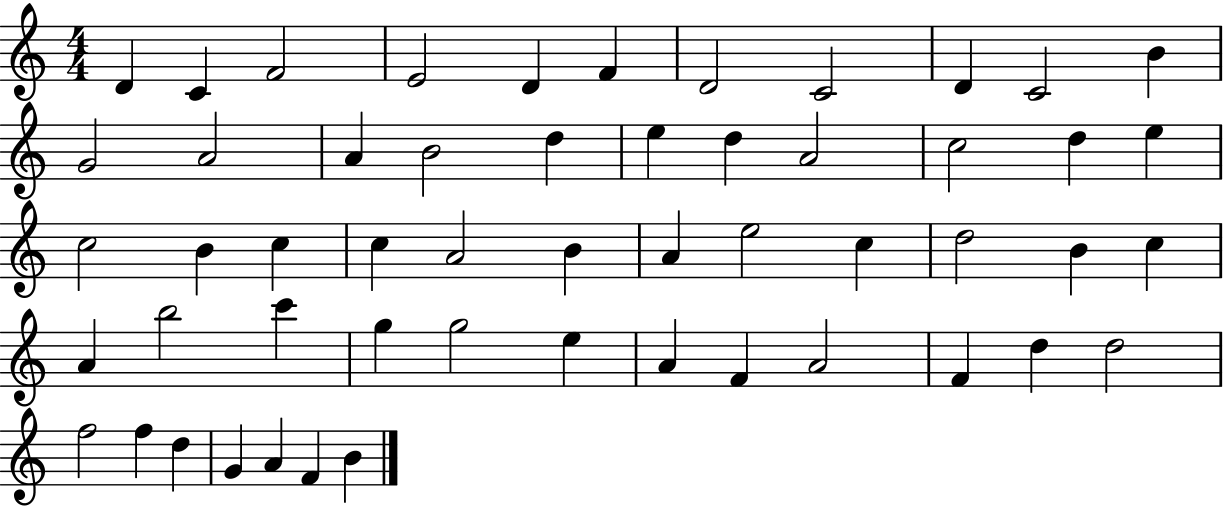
D4/q C4/q F4/h E4/h D4/q F4/q D4/h C4/h D4/q C4/h B4/q G4/h A4/h A4/q B4/h D5/q E5/q D5/q A4/h C5/h D5/q E5/q C5/h B4/q C5/q C5/q A4/h B4/q A4/q E5/h C5/q D5/h B4/q C5/q A4/q B5/h C6/q G5/q G5/h E5/q A4/q F4/q A4/h F4/q D5/q D5/h F5/h F5/q D5/q G4/q A4/q F4/q B4/q